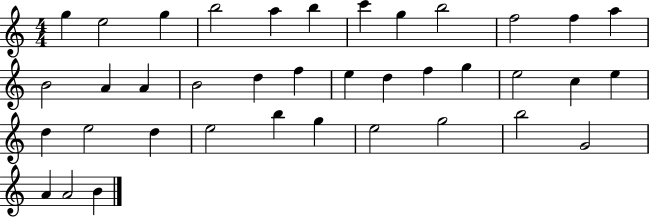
{
  \clef treble
  \numericTimeSignature
  \time 4/4
  \key c \major
  g''4 e''2 g''4 | b''2 a''4 b''4 | c'''4 g''4 b''2 | f''2 f''4 a''4 | \break b'2 a'4 a'4 | b'2 d''4 f''4 | e''4 d''4 f''4 g''4 | e''2 c''4 e''4 | \break d''4 e''2 d''4 | e''2 b''4 g''4 | e''2 g''2 | b''2 g'2 | \break a'4 a'2 b'4 | \bar "|."
}